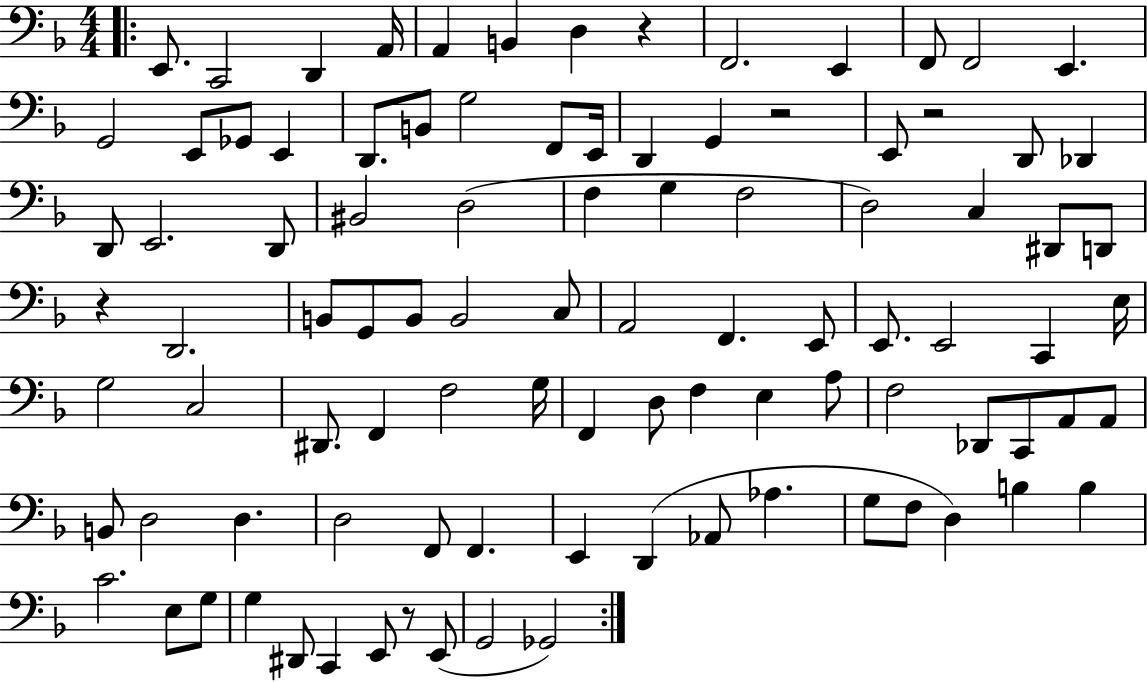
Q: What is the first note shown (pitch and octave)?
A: E2